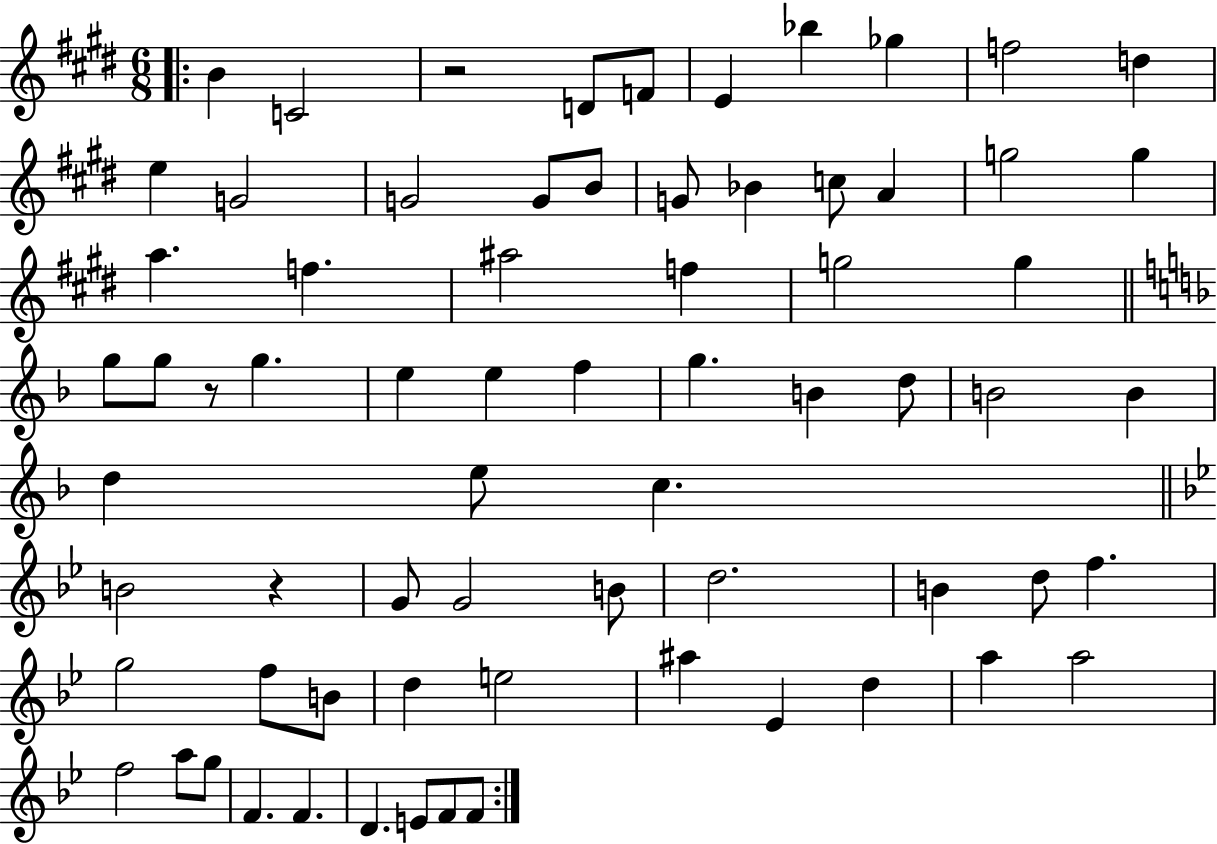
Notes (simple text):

B4/q C4/h R/h D4/e F4/e E4/q Bb5/q Gb5/q F5/h D5/q E5/q G4/h G4/h G4/e B4/e G4/e Bb4/q C5/e A4/q G5/h G5/q A5/q. F5/q. A#5/h F5/q G5/h G5/q G5/e G5/e R/e G5/q. E5/q E5/q F5/q G5/q. B4/q D5/e B4/h B4/q D5/q E5/e C5/q. B4/h R/q G4/e G4/h B4/e D5/h. B4/q D5/e F5/q. G5/h F5/e B4/e D5/q E5/h A#5/q Eb4/q D5/q A5/q A5/h F5/h A5/e G5/e F4/q. F4/q. D4/q. E4/e F4/e F4/e